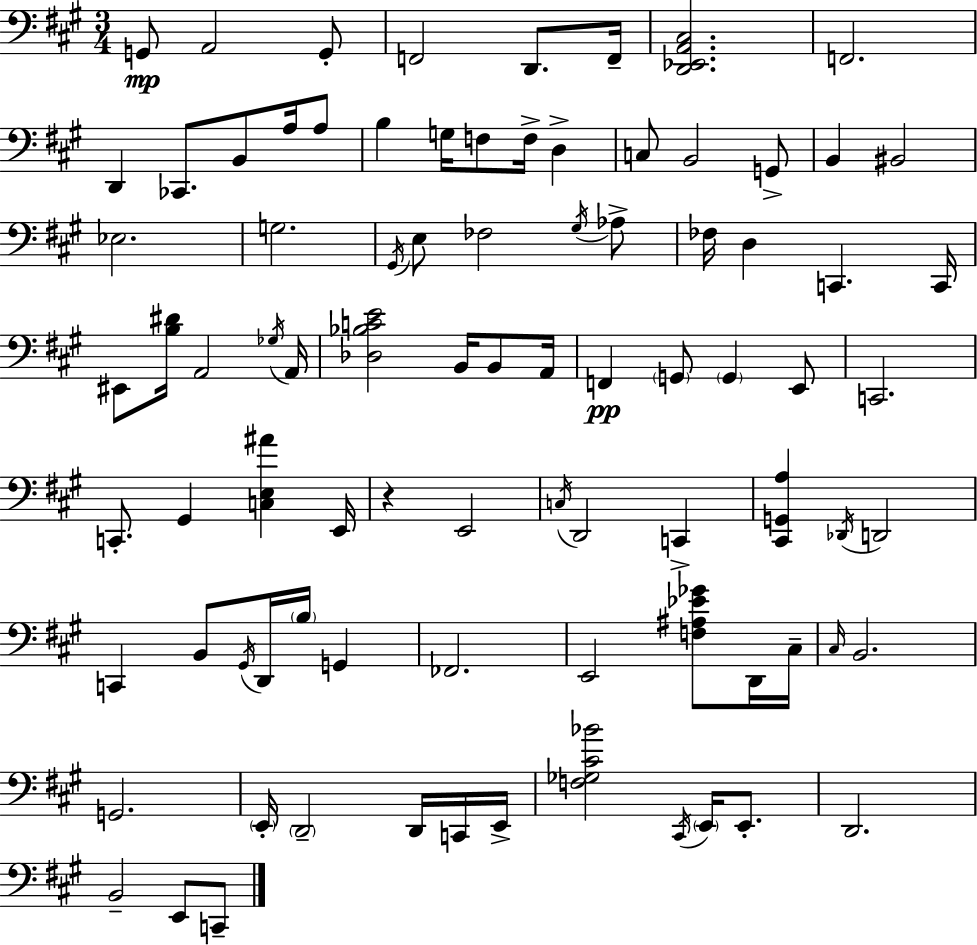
X:1
T:
M:3/4
L:1/8
K:A clef=bass
!mp!=G,, A,,4 .=G,, | =F,,4 D,,3/2 !tenuto!=F,,/2 | [D,,_E,,A,,C,]6 | =F,,6 |
D,,2 _C,,3/2 B,, A,/2 A, | B,2 =G,/2 =F, !accent!=F,/2 !accent!D,2 | =C, B,,4 !accent!=G,, | B,,2 ^B,,4 |
_E,6 | =G,6 | {/G,,/2} E, _F,4 {/G,/2} !accent!_A, | _F,/2 D,2 =C,,3 =C,,/2 |
^E,, [B,^D]/2 A,,4 {/_G,/2} A,,/2 | [_D,_B,=CE]4 =B,,/2 =B,, A,,/2 | !pp!=F,,2 =G,, =G,,2 E,, | =C,,6 |
.=C,,3/2 G,,2 [=C,E,^A]2 E,,/2 | z2 E,,4 | {/=C,/2} D,,4 !accent!=C,,2 | [C,,=G,,A,]2 {/_D,,/2} =D,,4 |
=C,,2 B,, {/G,,/2} D,,/2 B,/2 =G,,2 | _F,,6 | E,,4 [=F,^A,_E_G] D,,/2 !tenuto!C,/2 | {C,/2} B,,6 |
=G,,6 | .E,,/2 !tenuto!D,,4 D,,/2 =C,,/2 !accent!E,,/2 | [=F,_G,C_B]4 {/C,,/2} E,,/2 .E,,3/2 | D,,6 |
!tenuto!B,,4 E,, !tenuto!=C,, |]